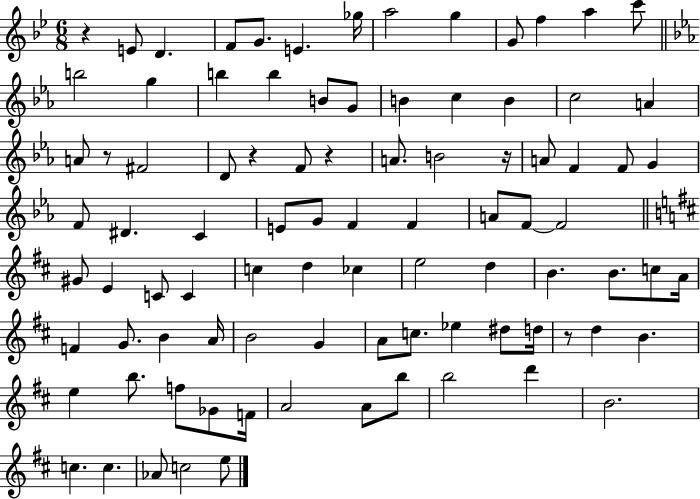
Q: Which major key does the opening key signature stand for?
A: Bb major